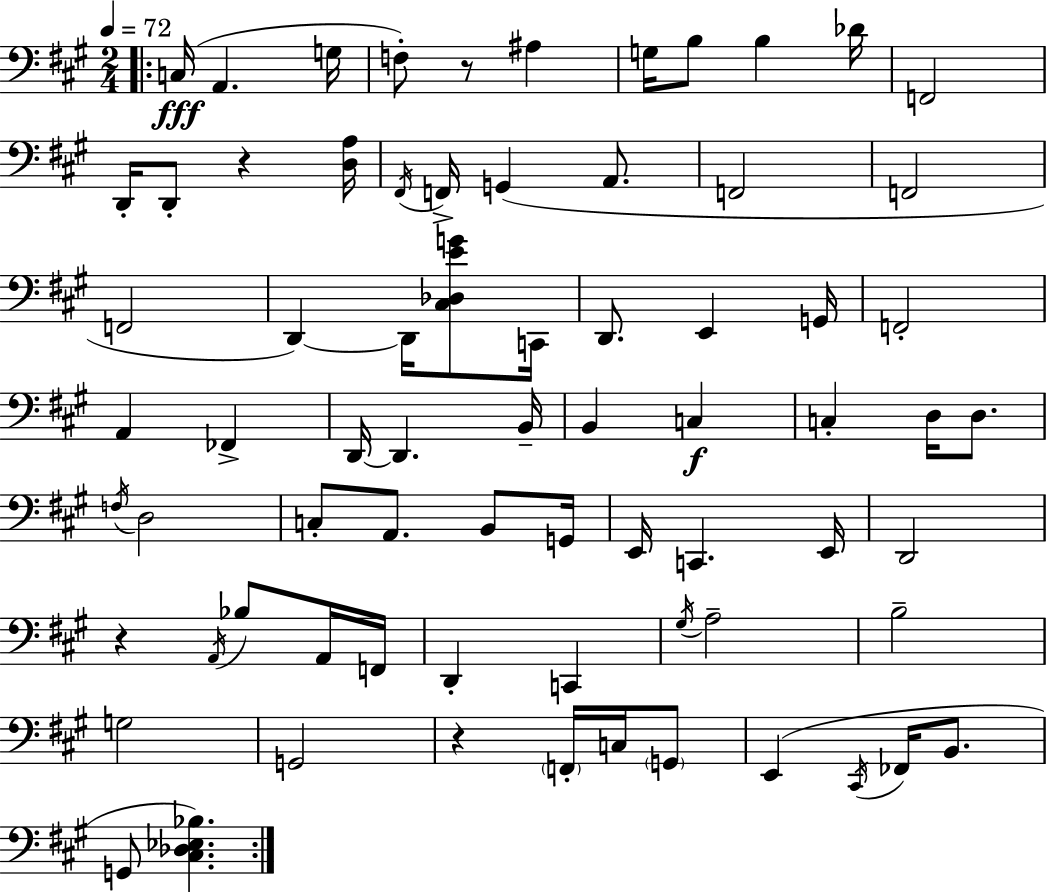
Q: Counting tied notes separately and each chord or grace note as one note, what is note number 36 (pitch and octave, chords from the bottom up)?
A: C3